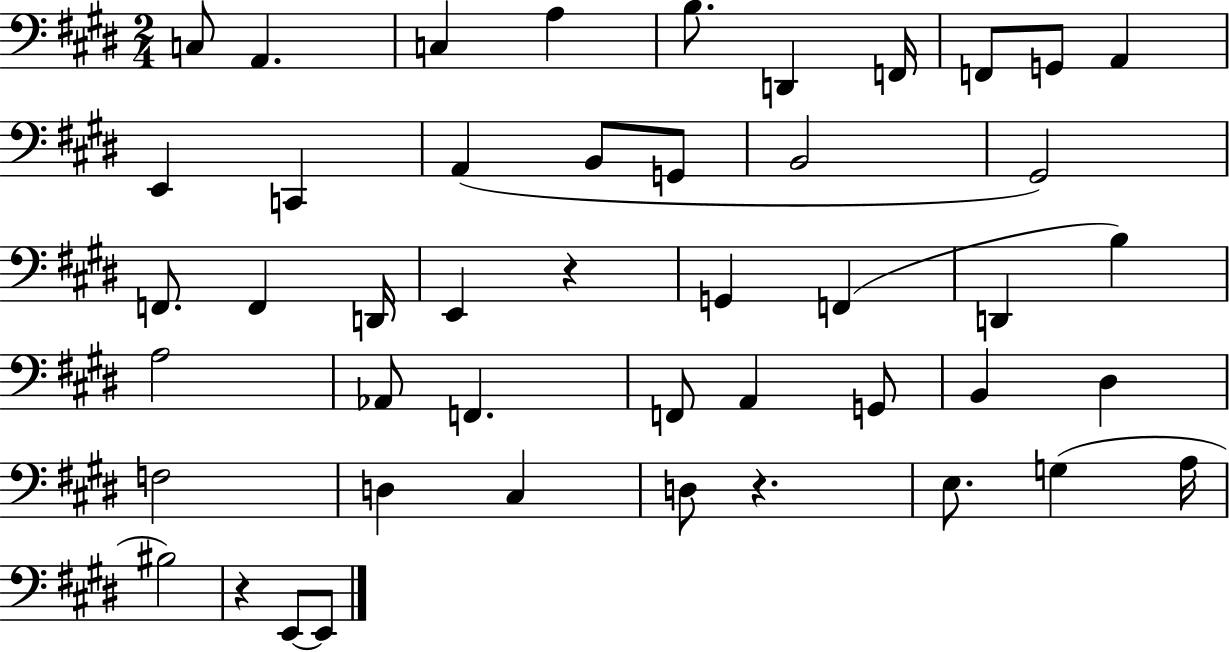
C3/e A2/q. C3/q A3/q B3/e. D2/q F2/s F2/e G2/e A2/q E2/q C2/q A2/q B2/e G2/e B2/h G#2/h F2/e. F2/q D2/s E2/q R/q G2/q F2/q D2/q B3/q A3/h Ab2/e F2/q. F2/e A2/q G2/e B2/q D#3/q F3/h D3/q C#3/q D3/e R/q. E3/e. G3/q A3/s B#3/h R/q E2/e E2/e